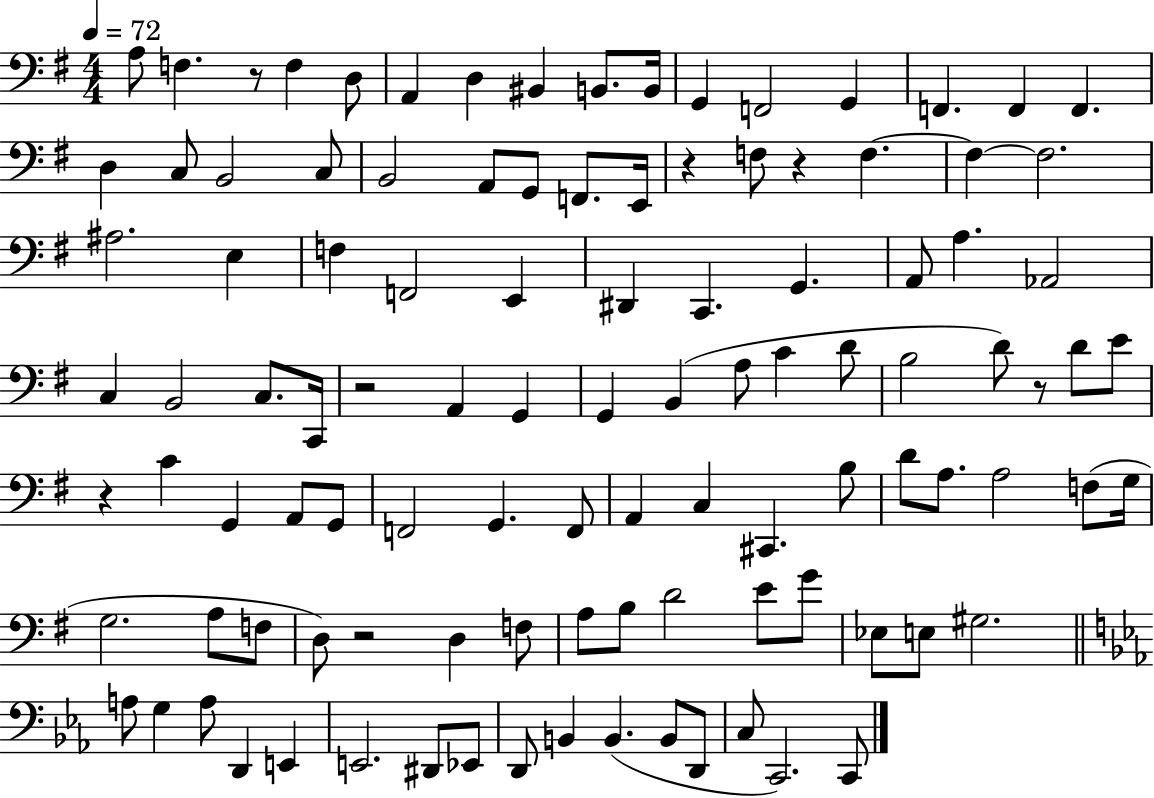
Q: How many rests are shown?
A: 7